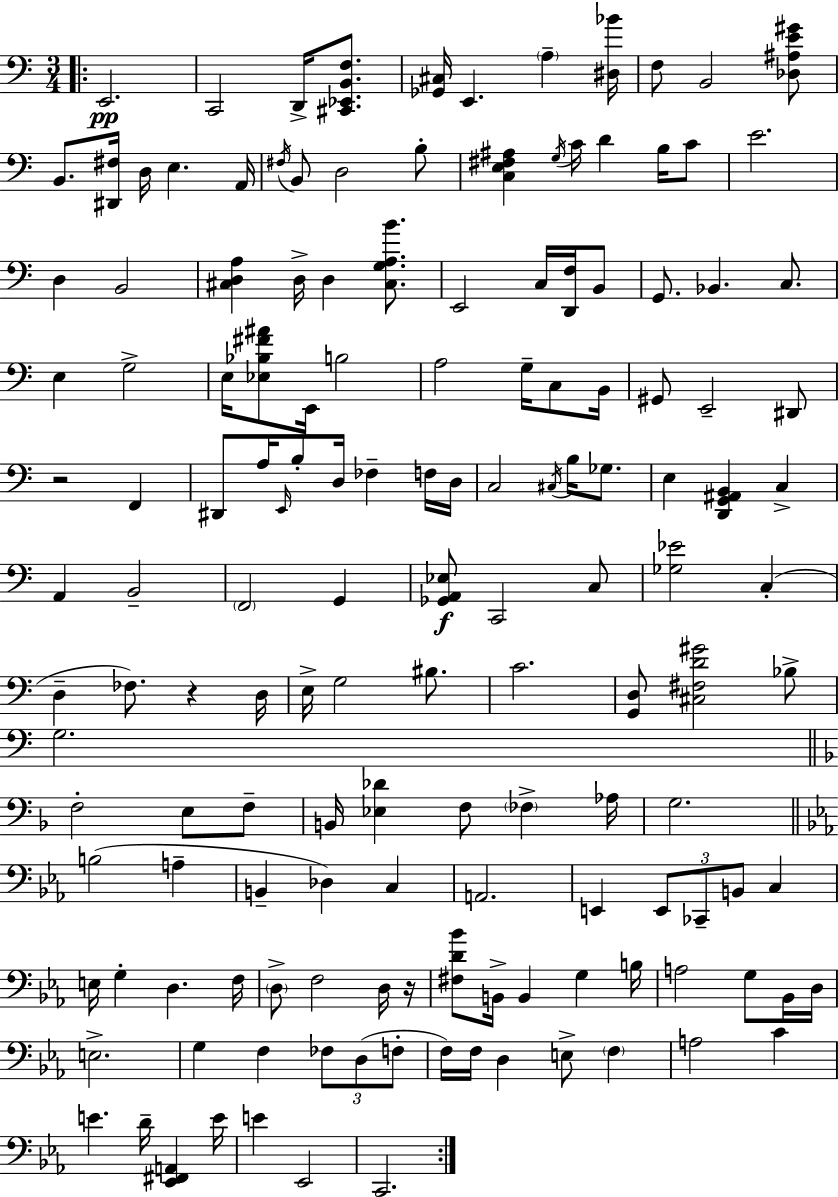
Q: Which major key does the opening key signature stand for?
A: C major